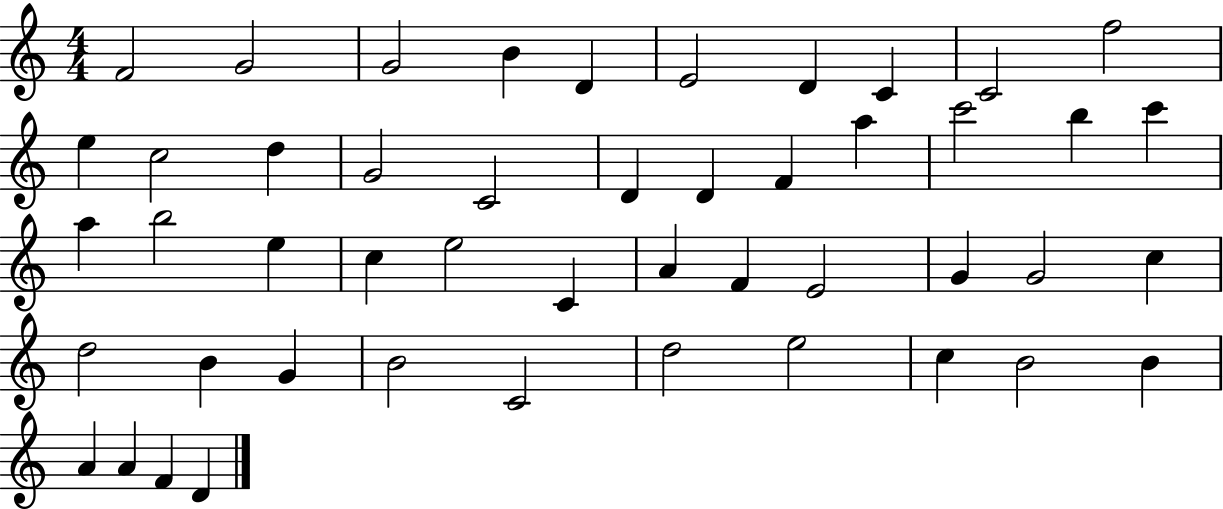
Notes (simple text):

F4/h G4/h G4/h B4/q D4/q E4/h D4/q C4/q C4/h F5/h E5/q C5/h D5/q G4/h C4/h D4/q D4/q F4/q A5/q C6/h B5/q C6/q A5/q B5/h E5/q C5/q E5/h C4/q A4/q F4/q E4/h G4/q G4/h C5/q D5/h B4/q G4/q B4/h C4/h D5/h E5/h C5/q B4/h B4/q A4/q A4/q F4/q D4/q